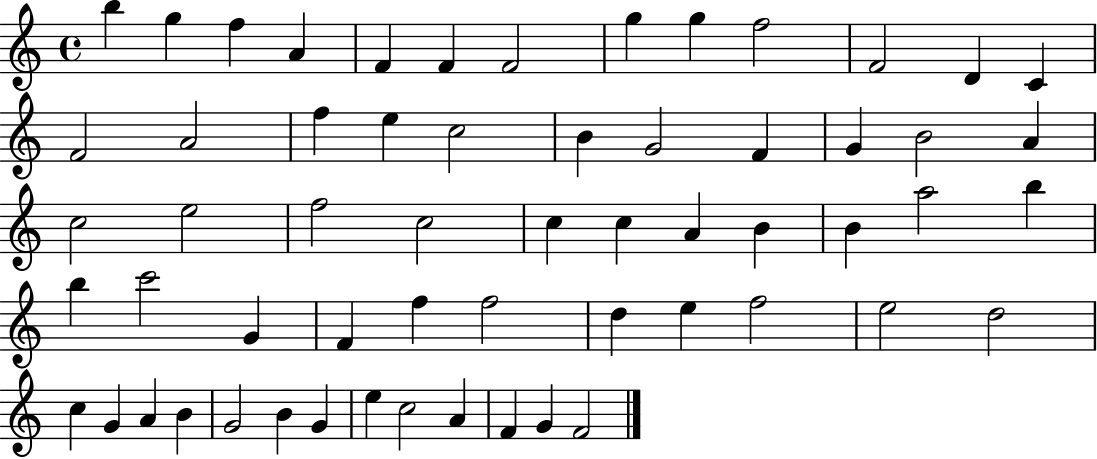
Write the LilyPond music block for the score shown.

{
  \clef treble
  \time 4/4
  \defaultTimeSignature
  \key c \major
  b''4 g''4 f''4 a'4 | f'4 f'4 f'2 | g''4 g''4 f''2 | f'2 d'4 c'4 | \break f'2 a'2 | f''4 e''4 c''2 | b'4 g'2 f'4 | g'4 b'2 a'4 | \break c''2 e''2 | f''2 c''2 | c''4 c''4 a'4 b'4 | b'4 a''2 b''4 | \break b''4 c'''2 g'4 | f'4 f''4 f''2 | d''4 e''4 f''2 | e''2 d''2 | \break c''4 g'4 a'4 b'4 | g'2 b'4 g'4 | e''4 c''2 a'4 | f'4 g'4 f'2 | \break \bar "|."
}